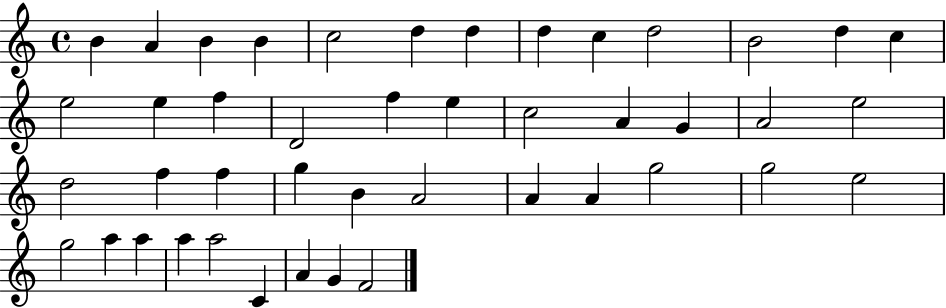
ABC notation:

X:1
T:
M:C
L:1/8
K:C
B2 A2 B2 B2 | c4 d2 d2 | d2 c2 d4 | B4 d2 c2 |
e4 e2 f2 | D4 f2 e2 | c4 A2 G2 | A4 e4 |
d4 f2 f2 | g2 B2 A4 | A2 A2 g4 | g4 e4 |
g4 a2 a2 | a2 a4 C2 | A2 G2 F4 |]